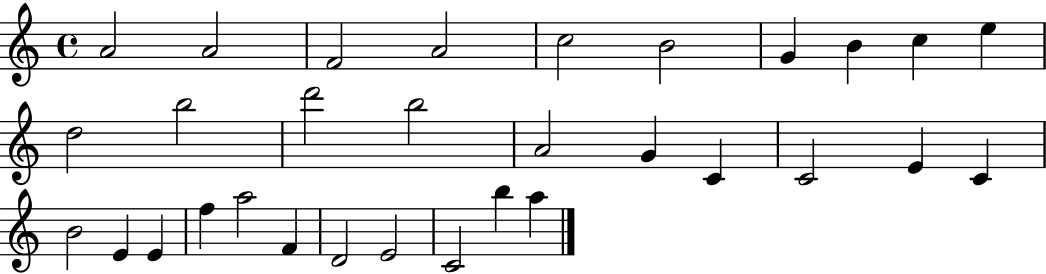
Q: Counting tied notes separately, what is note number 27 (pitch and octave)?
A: D4